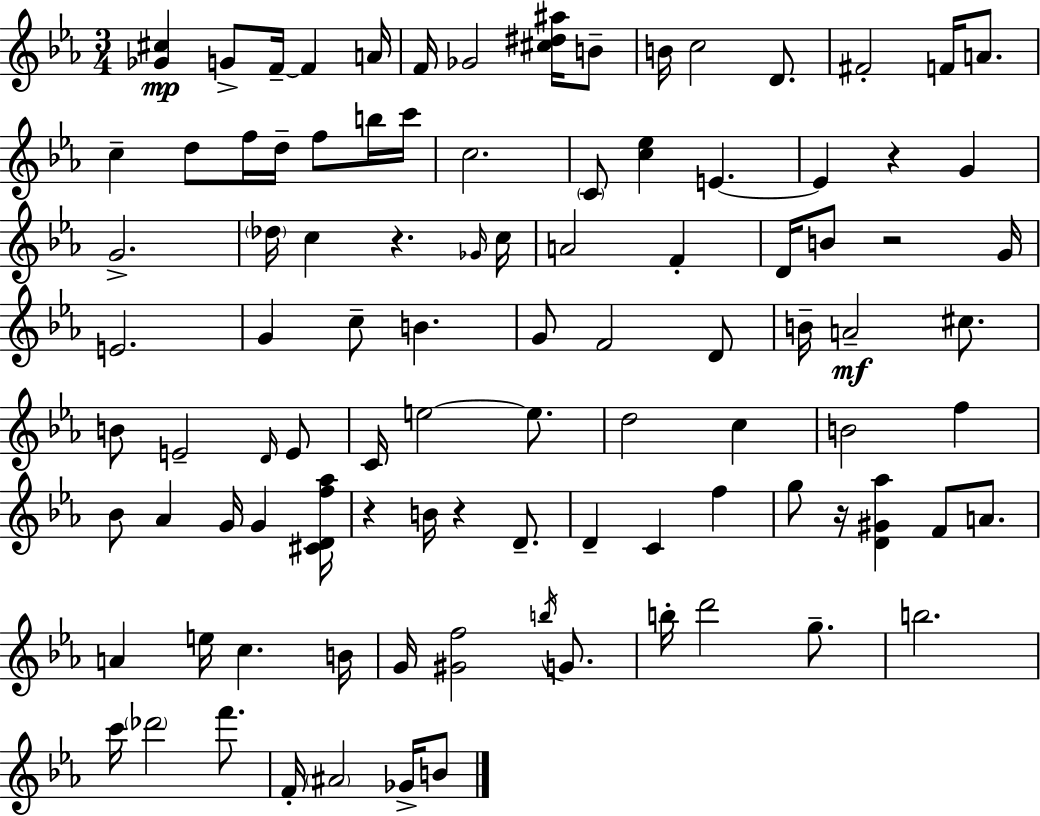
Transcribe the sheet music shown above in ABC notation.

X:1
T:
M:3/4
L:1/8
K:Eb
!mp![_G^c]2 !accent!=G !tenuto!F/2- F2 =A/2 | F/2 _G4 [^c^d^a]/2 !tenuto!=B | =B/2 c4 D3/2 | .^F4 =F/2 =A3/2 |
!tenuto!c2 d f/2 !tenuto!d/2 f =b/2 c'/2 | c6 | C [ce]2 =E3- | =E2 z2 G2 |
!accent!G6 | _d/2 c2 z3 {_G/2} c/2 | =A4 .F2 | D/2 =B z4 G/2 |
=E6 | G2 !tenuto!c =B3 | G F4 D | !tenuto!=B/2 !mf!!tenuto!=A4 ^c3/2 |
=B !tenuto!=E4 {D/2} =E | C/2 =e4- =e3/2 | d4 c2 | =B4 f2 |
B A2 G/2 G2 [^CDfa]/2 | z2 =B/2 z2 !tenuto!D3/2 | !tenuto!D2 C2 f2 | g z/2 [D^Ga]2 F =A3/2 |
=A2 =e/2 c3 =B/2 | G/2 [^Gf]4 {/=b/2} =G3/2 | .=b/2 d'4 !tenuto!g3/2 | =b6 |
c'/2 _d'4 f'3/2 | .F/2 ^A4 !accent!_G/2 =B |]